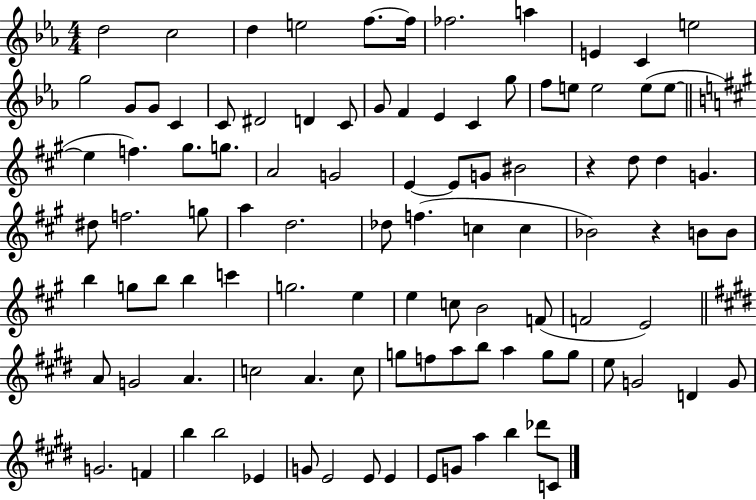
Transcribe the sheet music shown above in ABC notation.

X:1
T:
M:4/4
L:1/8
K:Eb
d4 c4 | d2 =e4 f3/2- f/2 | _f6 =a2 | =E2 C2 =e4 |
g4 G G C2 | C ^D4 =D2 C | G F2 E2 C2 g | f =e =e4 (=e =e- ||
K:A
e2 =f3) g3/2 =g3/2 | A4 =G4 | E2- E =G ^B4 | z2 d d2 =G3 |
^d =f6 =g | a2 d6 | _d (=f3 =c2 =c2 | _B4) z2 =B =B |
b2 =g b b2 =c'2 | =g6 e2 | e2 =c B4 (=F | =F4 E4) ||
K:E
A =G4 A3 | =c4 A3 =c | =g =f a b a2 =g =g | e =G4 =D2 =G |
=G6 =F2 | b2 b4 _E2 | =G E4 E E2 | E =G a2 b2 _d' =C |]